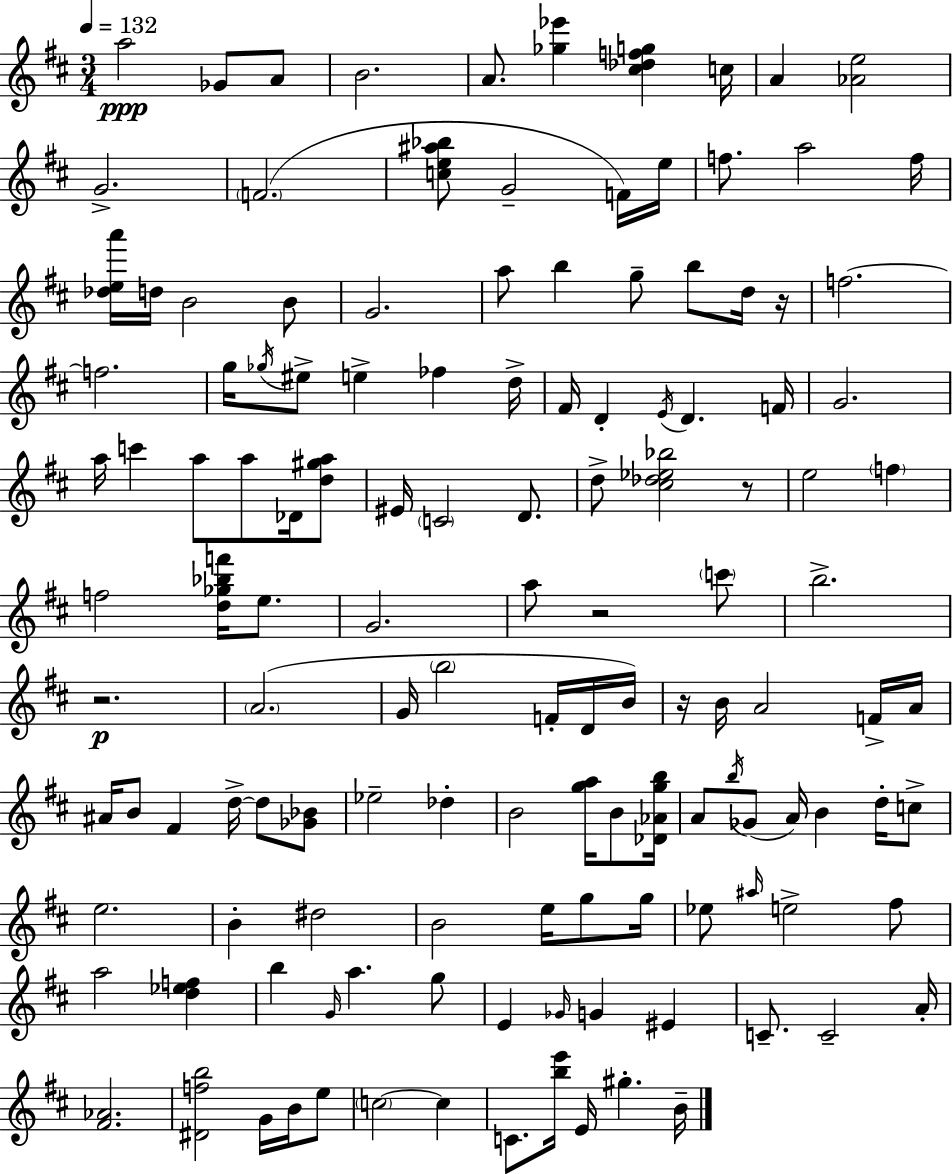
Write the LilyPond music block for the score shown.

{
  \clef treble
  \numericTimeSignature
  \time 3/4
  \key d \major
  \tempo 4 = 132
  a''2\ppp ges'8 a'8 | b'2. | a'8. <ges'' ees'''>4 <cis'' des'' f'' g''>4 c''16 | a'4 <aes' e''>2 | \break g'2.-> | \parenthesize f'2.( | <c'' e'' ais'' bes''>8 g'2-- f'16) e''16 | f''8. a''2 f''16 | \break <des'' e'' a'''>16 d''16 b'2 b'8 | g'2. | a''8 b''4 g''8-- b''8 d''16 r16 | f''2.~ | \break f''2. | g''16 \acciaccatura { ges''16 } eis''8-> e''4-> fes''4 d''16-> | fis'16 d'4-. \acciaccatura { e'16 } d'4. f'16 | g'2. | \break a''16 c'''4 a''8 a''8 des'16 <d'' gis'' a''>8 | eis'16 \parenthesize c'2 d'8. | d''8-> <cis'' des'' ees'' bes''>2 r8 | e''2 \parenthesize f''4 | \break f''2 <d'' ges'' bes'' f'''>16 e''8. | g'2. | a''8 r2 \parenthesize c'''8 | b''2.-> | \break r2.\p | \parenthesize a'2.( | g'16 \parenthesize b''2 f'16-. d'16 b'16) | r16 b'16 a'2 f'16-> a'16 | \break ais'16 b'8 fis'4 d''16->~ d''8 <ges' bes'>8 | ees''2-- des''4-. | b'2 <g'' a''>16 b'8 <des' aes' g'' b''>16 | a'8 \acciaccatura { b''16 }( ges'8 a'16) b'4 d''16-. c''8-> | \break e''2. | b'4-. dis''2 | b'2 e''16 g''8 g''16 | ees''8 \grace { ais''16 } e''2-> fis''8 | \break a''2 <d'' ees'' f''>4 | b''4 \grace { g'16 } a''4. g''8 | e'4 \grace { ges'16 } g'4 eis'4 | c'8.-- c'2-- a'16-. | \break <fis' aes'>2. | <dis' f'' b''>2 g'16 b'16 e''8 | \parenthesize c''2~ c''4 | c'8. <b'' e'''>16 e'16 gis''4.-. b'16-- | \break \bar "|."
}